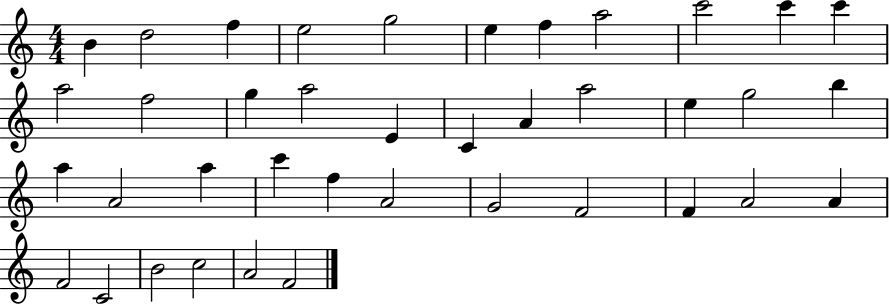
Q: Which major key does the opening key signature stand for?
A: C major